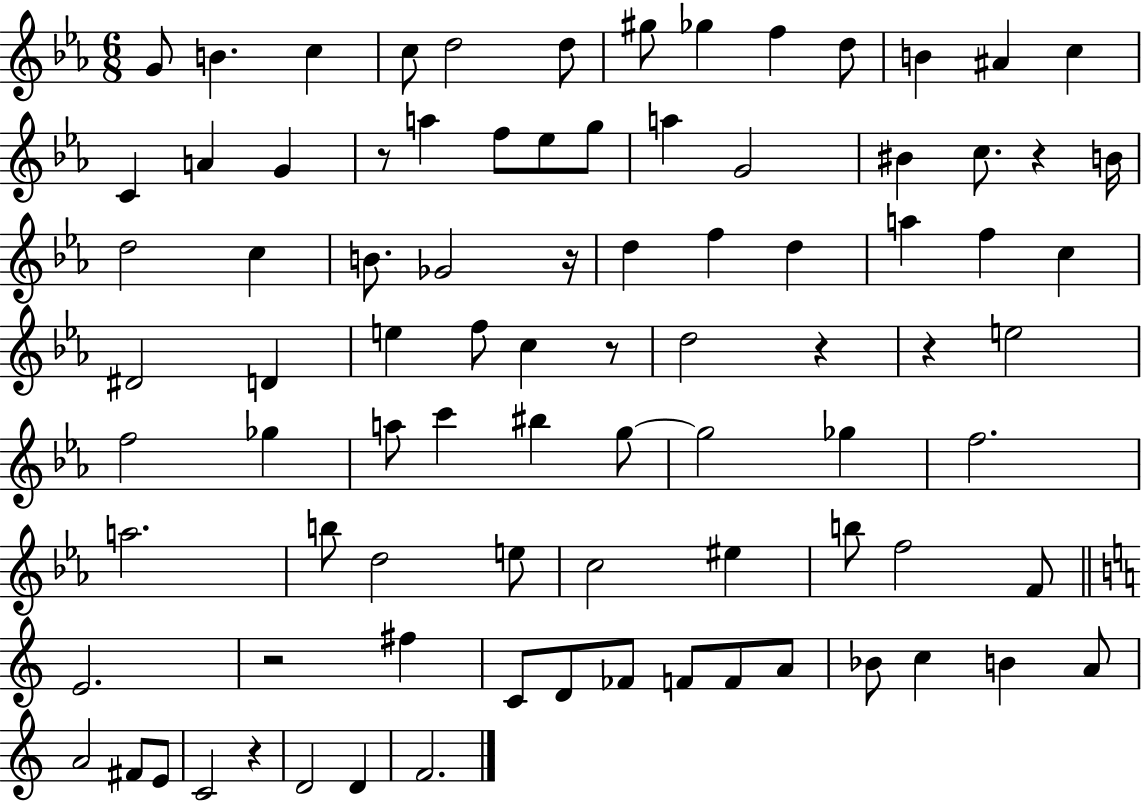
{
  \clef treble
  \numericTimeSignature
  \time 6/8
  \key ees \major
  g'8 b'4. c''4 | c''8 d''2 d''8 | gis''8 ges''4 f''4 d''8 | b'4 ais'4 c''4 | \break c'4 a'4 g'4 | r8 a''4 f''8 ees''8 g''8 | a''4 g'2 | bis'4 c''8. r4 b'16 | \break d''2 c''4 | b'8. ges'2 r16 | d''4 f''4 d''4 | a''4 f''4 c''4 | \break dis'2 d'4 | e''4 f''8 c''4 r8 | d''2 r4 | r4 e''2 | \break f''2 ges''4 | a''8 c'''4 bis''4 g''8~ | g''2 ges''4 | f''2. | \break a''2. | b''8 d''2 e''8 | c''2 eis''4 | b''8 f''2 f'8 | \break \bar "||" \break \key c \major e'2. | r2 fis''4 | c'8 d'8 fes'8 f'8 f'8 a'8 | bes'8 c''4 b'4 a'8 | \break a'2 fis'8 e'8 | c'2 r4 | d'2 d'4 | f'2. | \break \bar "|."
}